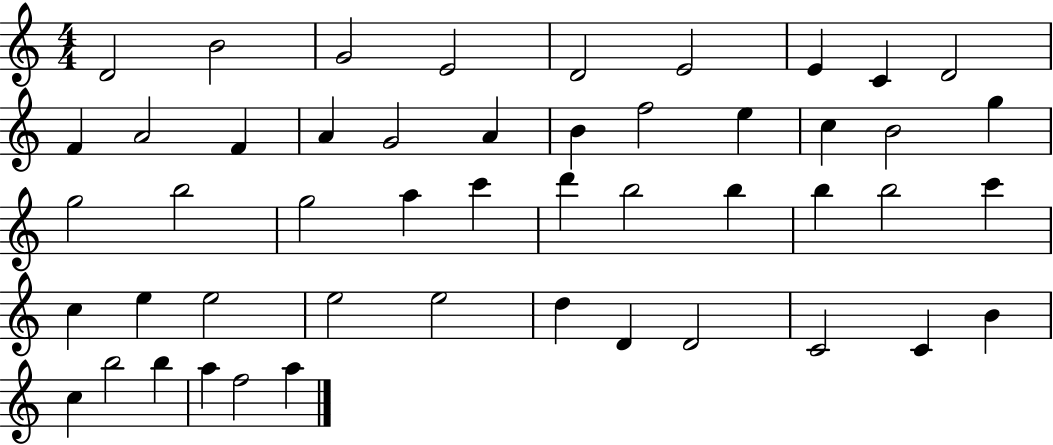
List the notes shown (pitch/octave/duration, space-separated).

D4/h B4/h G4/h E4/h D4/h E4/h E4/q C4/q D4/h F4/q A4/h F4/q A4/q G4/h A4/q B4/q F5/h E5/q C5/q B4/h G5/q G5/h B5/h G5/h A5/q C6/q D6/q B5/h B5/q B5/q B5/h C6/q C5/q E5/q E5/h E5/h E5/h D5/q D4/q D4/h C4/h C4/q B4/q C5/q B5/h B5/q A5/q F5/h A5/q